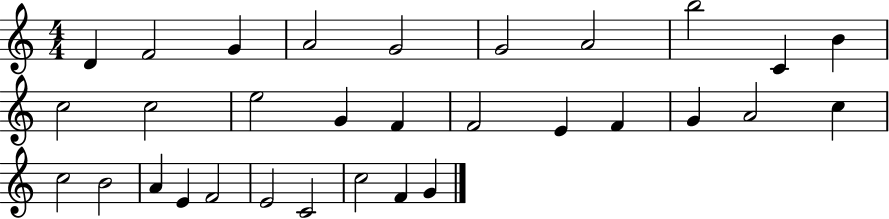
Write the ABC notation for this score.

X:1
T:
M:4/4
L:1/8
K:C
D2 F4 G2 | A4 G4 | G4 A4 | b4 C2 B2 |
c4 c4 | e4 G2 F2 | F4 E2 F2 | G2 A4 c2 |
c4 B4 | A2 E2 F4 | E4 C4 | c4 F2 G2 |]